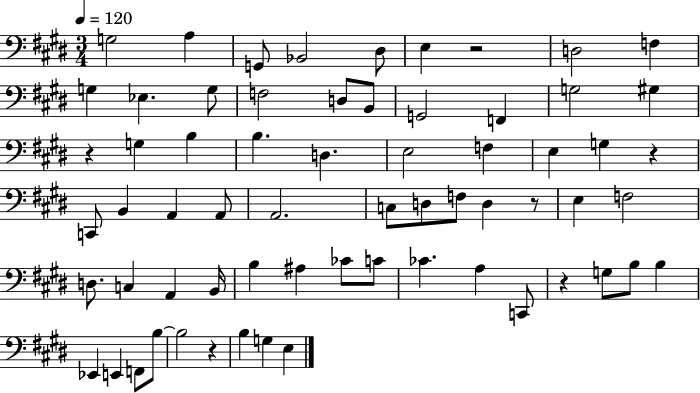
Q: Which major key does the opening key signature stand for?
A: E major